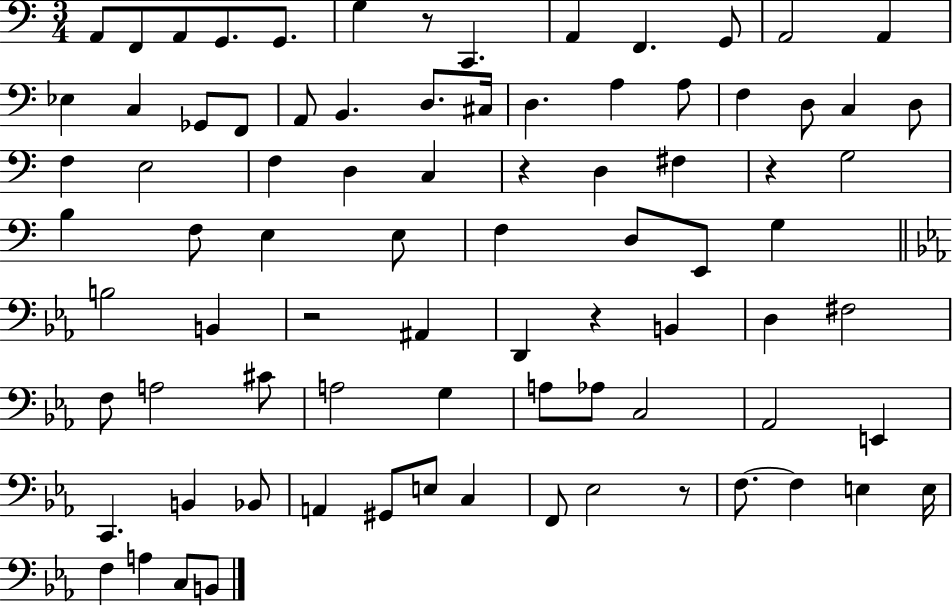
X:1
T:
M:3/4
L:1/8
K:C clef=bass
A,, F,, A,, G,,3/2 G,,3/2 | G,2 z C,,3 | A,,2 F,,3 G,, | A,,4 A,,2 |
_E,2 C,2 _G,, F,, | A,, B,,3 D,3/2 ^C,/2 | D,3 A,2 A, | F,2 D, C,2 D, |
F,2 E,4 | F,2 D,2 C,2 | z2 D,2 ^F,2 | z2 G,4 |
B,2 F, E,2 E, | F,2 D, E,, G,2 ||
K:Eb clef=bass
=B,4 =B,,2 | z4 ^A,,2 | D,,2 z2 =B,,2 | D,2 ^F,4 |
F, =A,4 ^C | =A,4 G,2 | =A, _A, C,4 | A,,4 =E,,2 |
C,,3 =B,,2 _B,, | =A,,2 ^G,, =E, C,2 | F,, E,4 z | F,3/2- F,2 =E,2 =E,/2 |
F,2 =A,2 C, =B,, |]